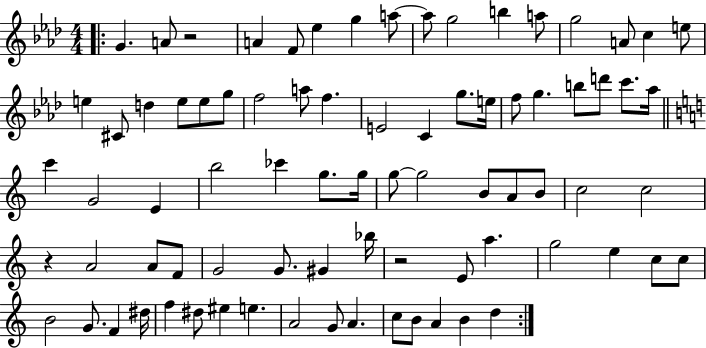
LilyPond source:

{
  \clef treble
  \numericTimeSignature
  \time 4/4
  \key aes \major
  \repeat volta 2 { \bar ".|:" g'4. a'8 r2 | a'4 f'8 ees''4 g''4 a''8~ | a''8 g''2 b''4 a''8 | g''2 a'8 c''4 e''8 | \break e''4 cis'8 d''4 e''8 e''8 g''8 | f''2 a''8 f''4. | e'2 c'4 g''8. e''16 | f''8 g''4. b''8 d'''8 c'''8. aes''16 | \break \bar "||" \break \key a \minor c'''4 g'2 e'4 | b''2 ces'''4 g''8. g''16 | g''8~ g''2 b'8 a'8 b'8 | c''2 c''2 | \break r4 a'2 a'8 f'8 | g'2 g'8. gis'4 bes''16 | r2 e'8 a''4. | g''2 e''4 c''8 c''8 | \break b'2 g'8. f'4 dis''16 | f''4 dis''8 eis''4 e''4. | a'2 g'8 a'4. | c''8 b'8 a'4 b'4 d''4 | \break }
}